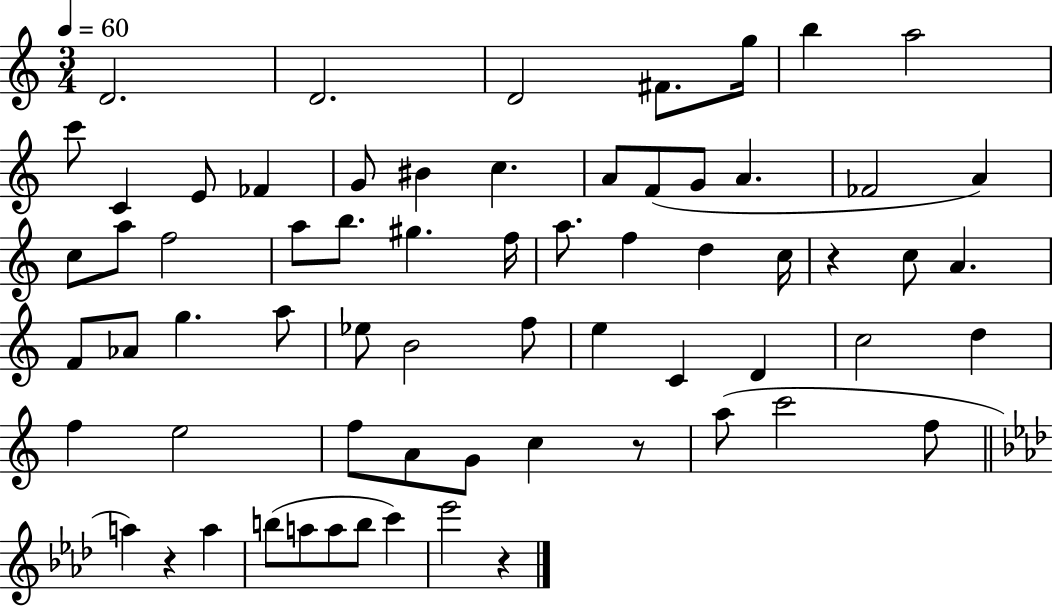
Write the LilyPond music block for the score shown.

{
  \clef treble
  \numericTimeSignature
  \time 3/4
  \key c \major
  \tempo 4 = 60
  d'2. | d'2. | d'2 fis'8. g''16 | b''4 a''2 | \break c'''8 c'4 e'8 fes'4 | g'8 bis'4 c''4. | a'8 f'8( g'8 a'4. | fes'2 a'4) | \break c''8 a''8 f''2 | a''8 b''8. gis''4. f''16 | a''8. f''4 d''4 c''16 | r4 c''8 a'4. | \break f'8 aes'8 g''4. a''8 | ees''8 b'2 f''8 | e''4 c'4 d'4 | c''2 d''4 | \break f''4 e''2 | f''8 a'8 g'8 c''4 r8 | a''8( c'''2 f''8 | \bar "||" \break \key f \minor a''4) r4 a''4 | b''8( a''8 a''8 b''8 c'''4) | ees'''2 r4 | \bar "|."
}